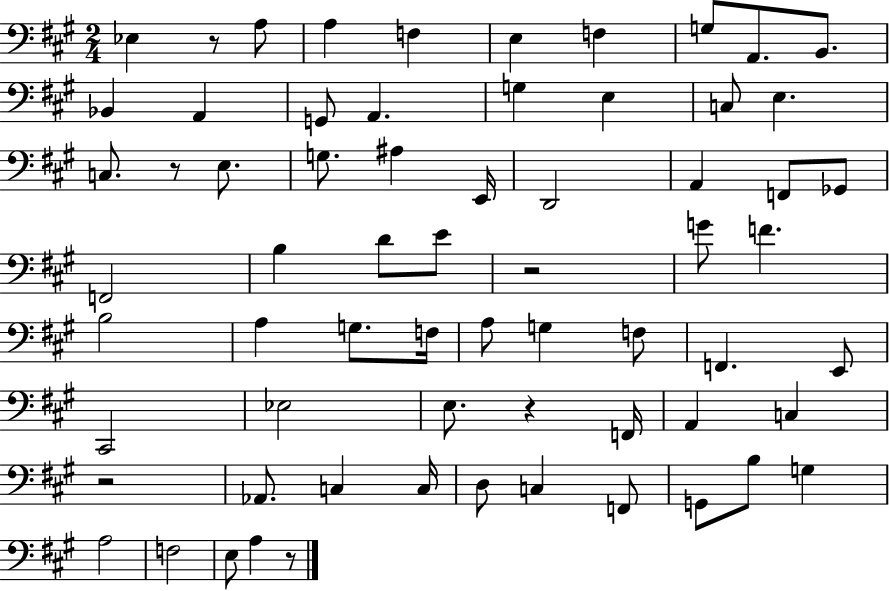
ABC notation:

X:1
T:
M:2/4
L:1/8
K:A clef=bass
_E,2 z A, | A,2 =F,2 | E,2 =F,2 | =G, A,,3/2 B,,3/2 |
_B,,2 A,,2 | =G,, A,,3 | =G,2 E,2 | =C, E,3 |
=C,3/2 z E,3/2 | =G,3/2 ^A,2 E,,/2 | D,,4 | A,,2 =F,, _G,, |
=F,,4 | B,2 D E | z4 | =G =F3 |
B,4 | A,2 =G,3/2 =F,/2 | A, =G,2 =F, | =F,,3 E,, |
C,,4 | _E,4 | E,3/2 z2 =F,,/2 | A,,2 =C,2 |
z4 | _A,,3/2 =C,2 =C,/2 | D, =C,2 =F,, | =G,, B, =G,2 |
A,4 | =F,4 | E, A,2 z |]